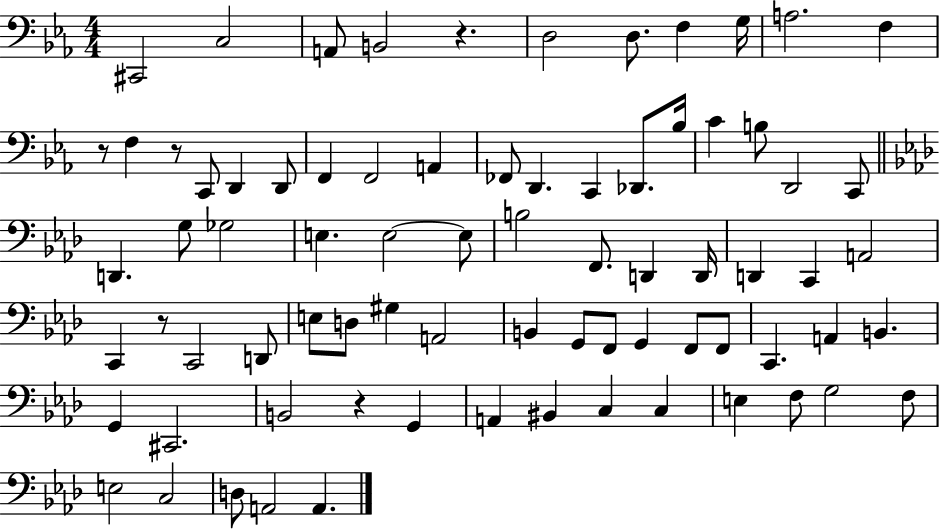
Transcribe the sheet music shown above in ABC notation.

X:1
T:
M:4/4
L:1/8
K:Eb clef=bass
^C,,4 =C,4 | =A,, =B,,4 z3 | D,4 D,3/2 F,2 G,/2 | =A,6 F,2 |
z F,2 z C,, D,,2 D,, | F,,2 F,,4 =A,,2 | _F,, D,,3 C,,2 _D,,3/2 B,/2 | C2 =B, D,,4 C,, ||
K:Ab clef=bass
=D,,3 G, _G,4 | =E,3 =E,4- =E, | =B,4 F,,3/2 =D,,2 =D,,/2 | =D,,2 C,,2 =A,,4 |
C,,2 z C,,4 =D,, | =E, =D, ^G,2 =A,,4 | =B,,2 G,, F,, G,,2 F,, F,, | C,,3 =A,,2 =B,,3 |
G,,2 ^C,,6 | =B,,4 z2 G,,2 | =A,,2 ^B,,2 C,2 C,2 | =E,2 F, G,4 F, |
=E,4 C,4 | =D, =A,,4 =A,,3 |]